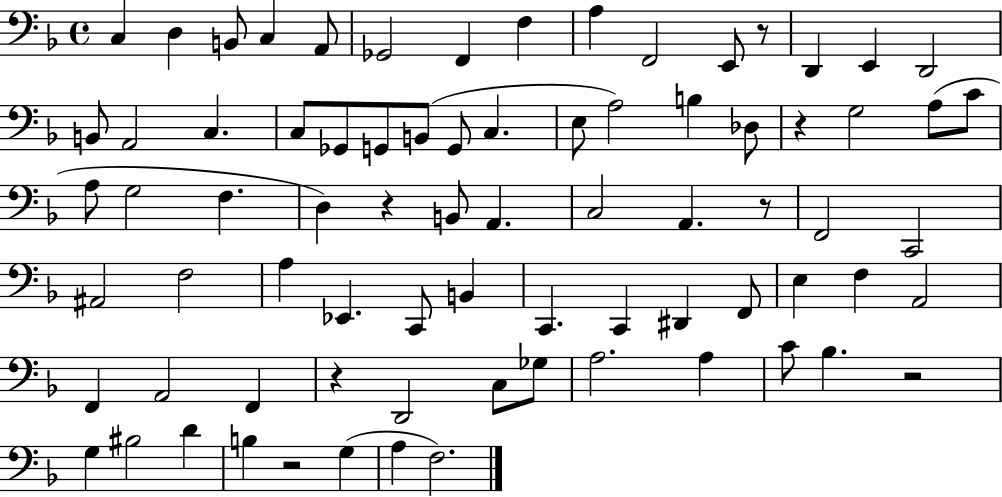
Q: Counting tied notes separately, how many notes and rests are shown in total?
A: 77